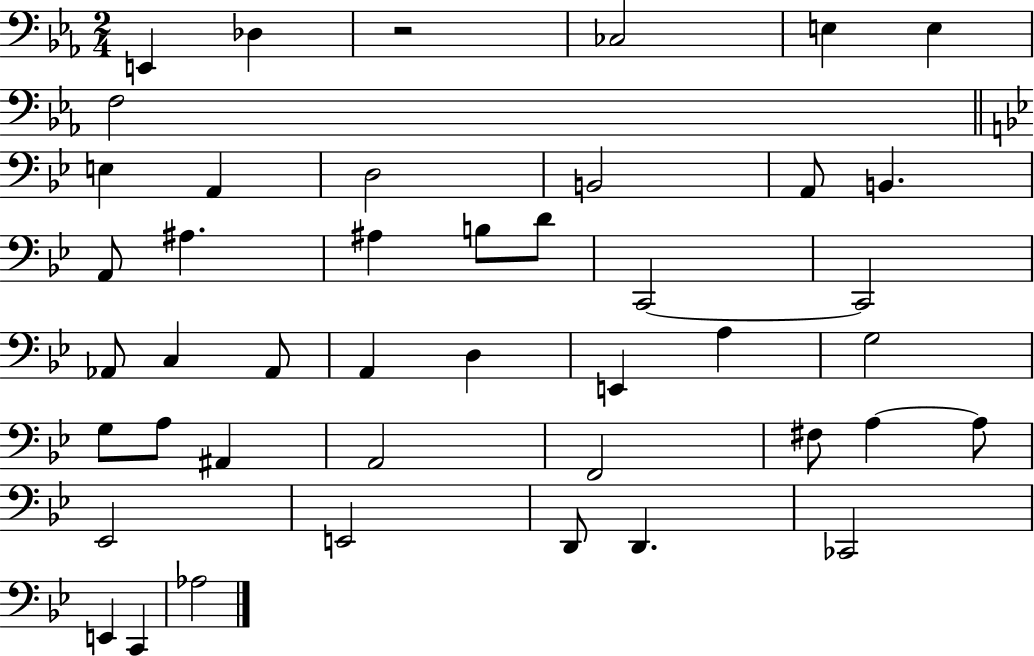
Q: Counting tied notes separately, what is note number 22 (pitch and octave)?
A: Ab2